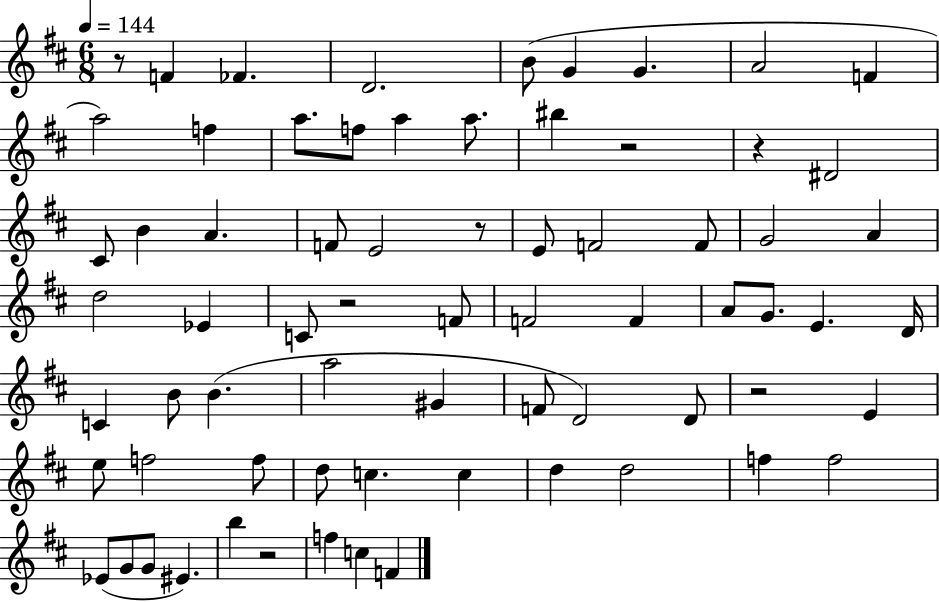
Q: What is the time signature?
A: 6/8